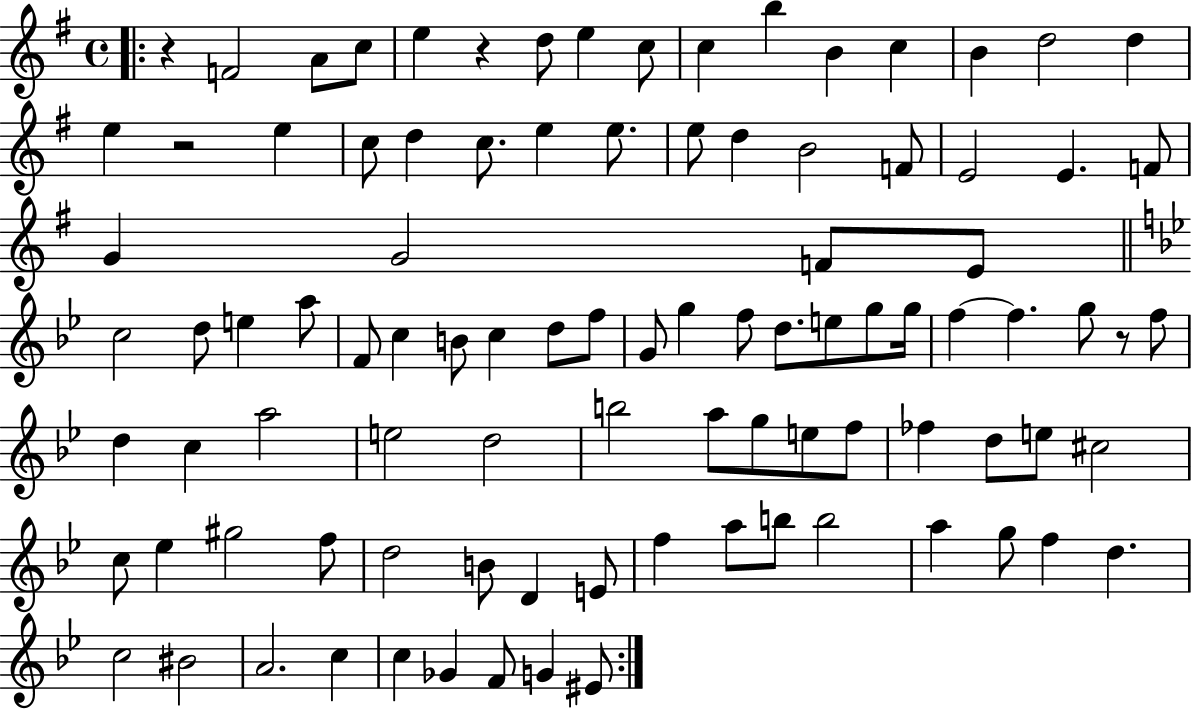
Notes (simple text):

R/q F4/h A4/e C5/e E5/q R/q D5/e E5/q C5/e C5/q B5/q B4/q C5/q B4/q D5/h D5/q E5/q R/h E5/q C5/e D5/q C5/e. E5/q E5/e. E5/e D5/q B4/h F4/e E4/h E4/q. F4/e G4/q G4/h F4/e E4/e C5/h D5/e E5/q A5/e F4/e C5/q B4/e C5/q D5/e F5/e G4/e G5/q F5/e D5/e. E5/e G5/e G5/s F5/q F5/q. G5/e R/e F5/e D5/q C5/q A5/h E5/h D5/h B5/h A5/e G5/e E5/e F5/e Fb5/q D5/e E5/e C#5/h C5/e Eb5/q G#5/h F5/e D5/h B4/e D4/q E4/e F5/q A5/e B5/e B5/h A5/q G5/e F5/q D5/q. C5/h B#4/h A4/h. C5/q C5/q Gb4/q F4/e G4/q E#4/e